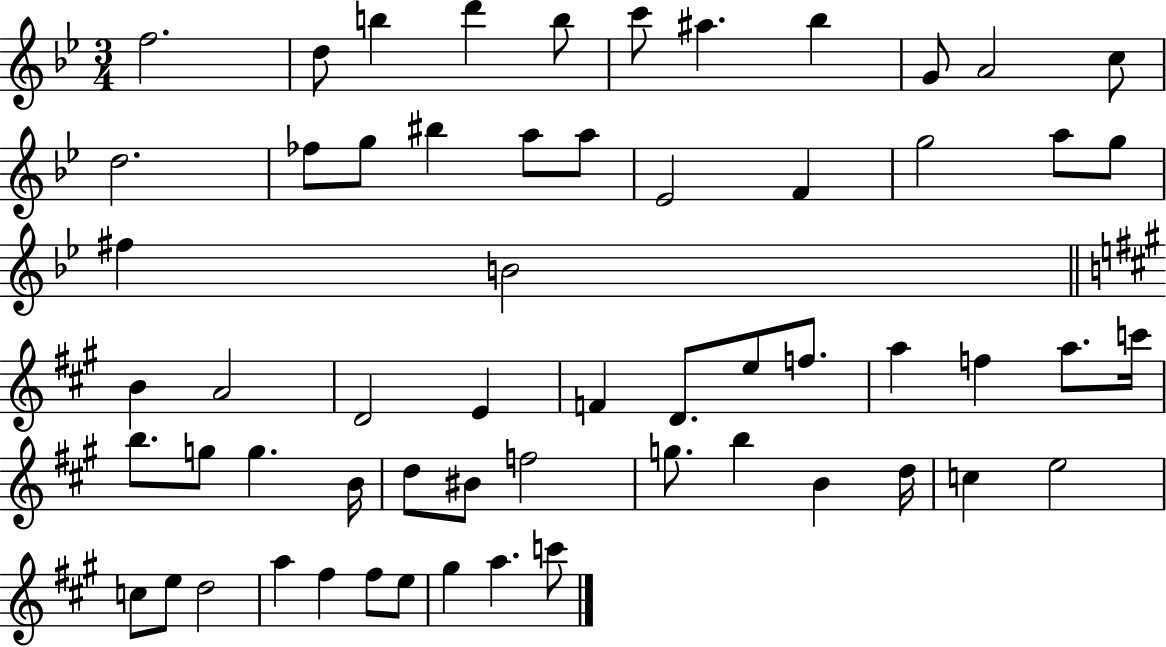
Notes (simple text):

F5/h. D5/e B5/q D6/q B5/e C6/e A#5/q. Bb5/q G4/e A4/h C5/e D5/h. Fb5/e G5/e B#5/q A5/e A5/e Eb4/h F4/q G5/h A5/e G5/e F#5/q B4/h B4/q A4/h D4/h E4/q F4/q D4/e. E5/e F5/e. A5/q F5/q A5/e. C6/s B5/e. G5/e G5/q. B4/s D5/e B#4/e F5/h G5/e. B5/q B4/q D5/s C5/q E5/h C5/e E5/e D5/h A5/q F#5/q F#5/e E5/e G#5/q A5/q. C6/e